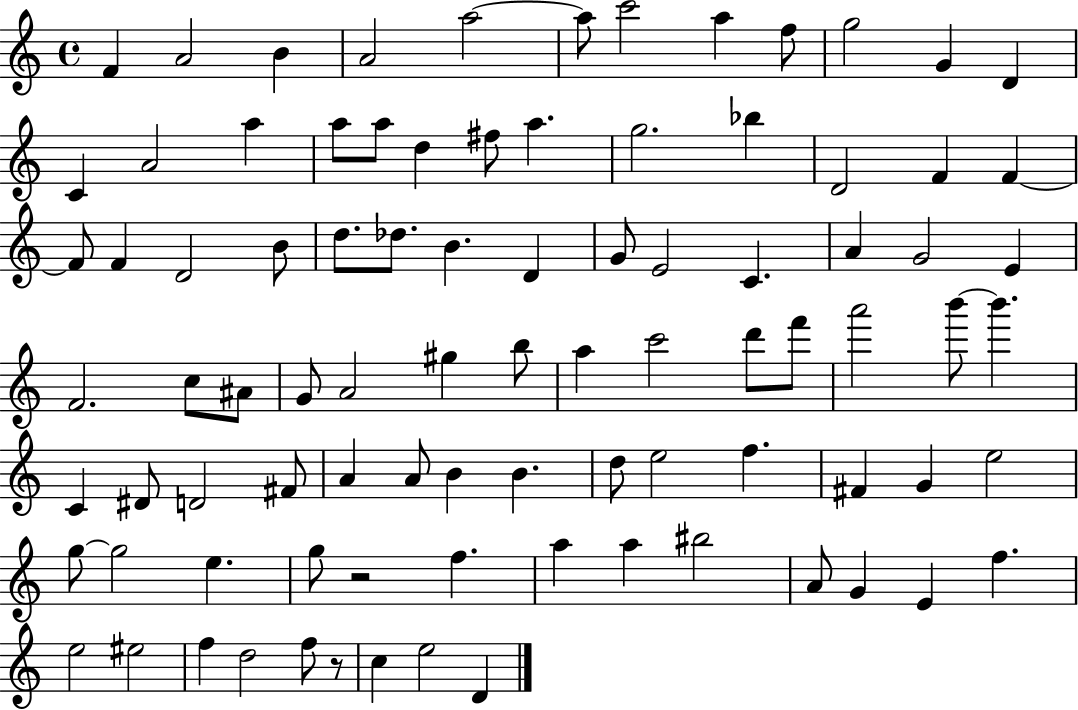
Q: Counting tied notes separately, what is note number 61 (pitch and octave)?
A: B4